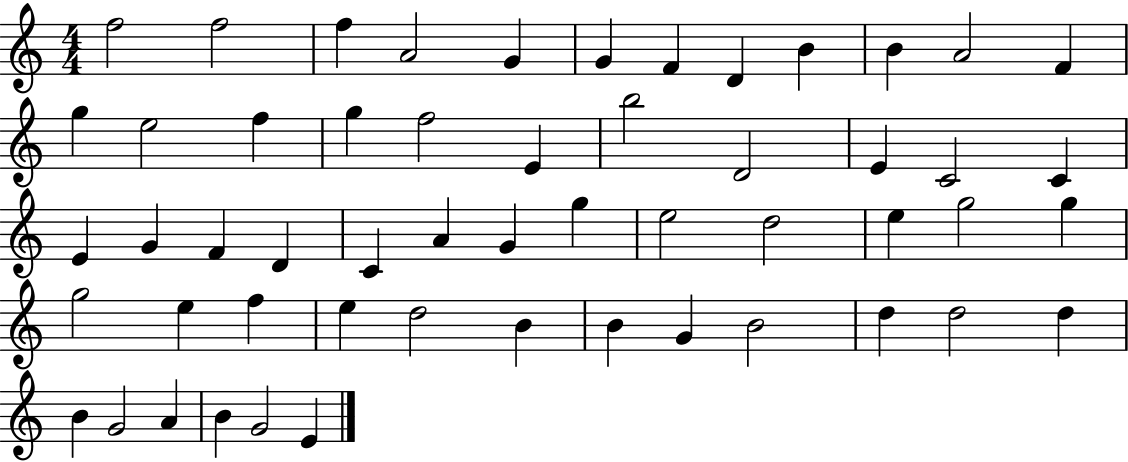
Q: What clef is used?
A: treble